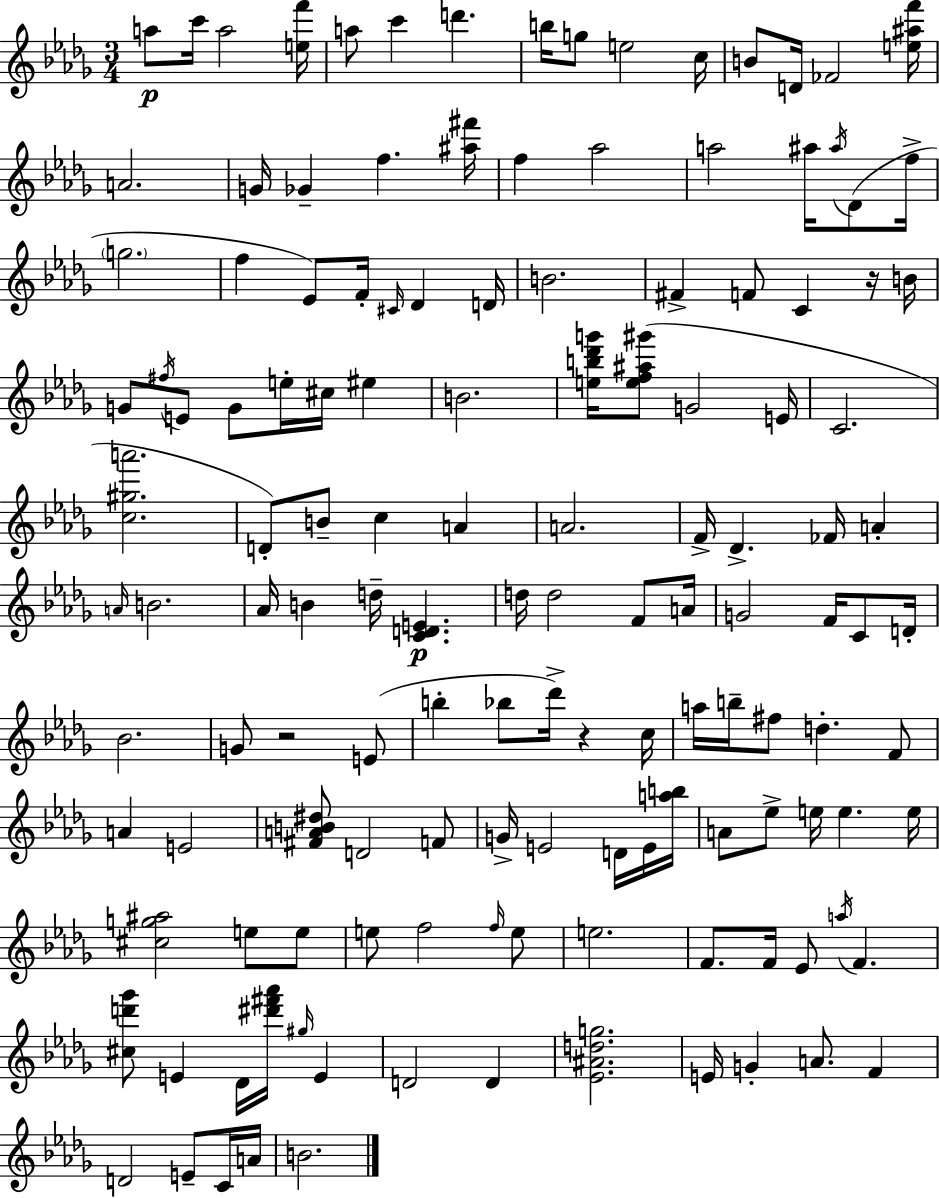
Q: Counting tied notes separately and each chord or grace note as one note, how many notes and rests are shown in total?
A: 137